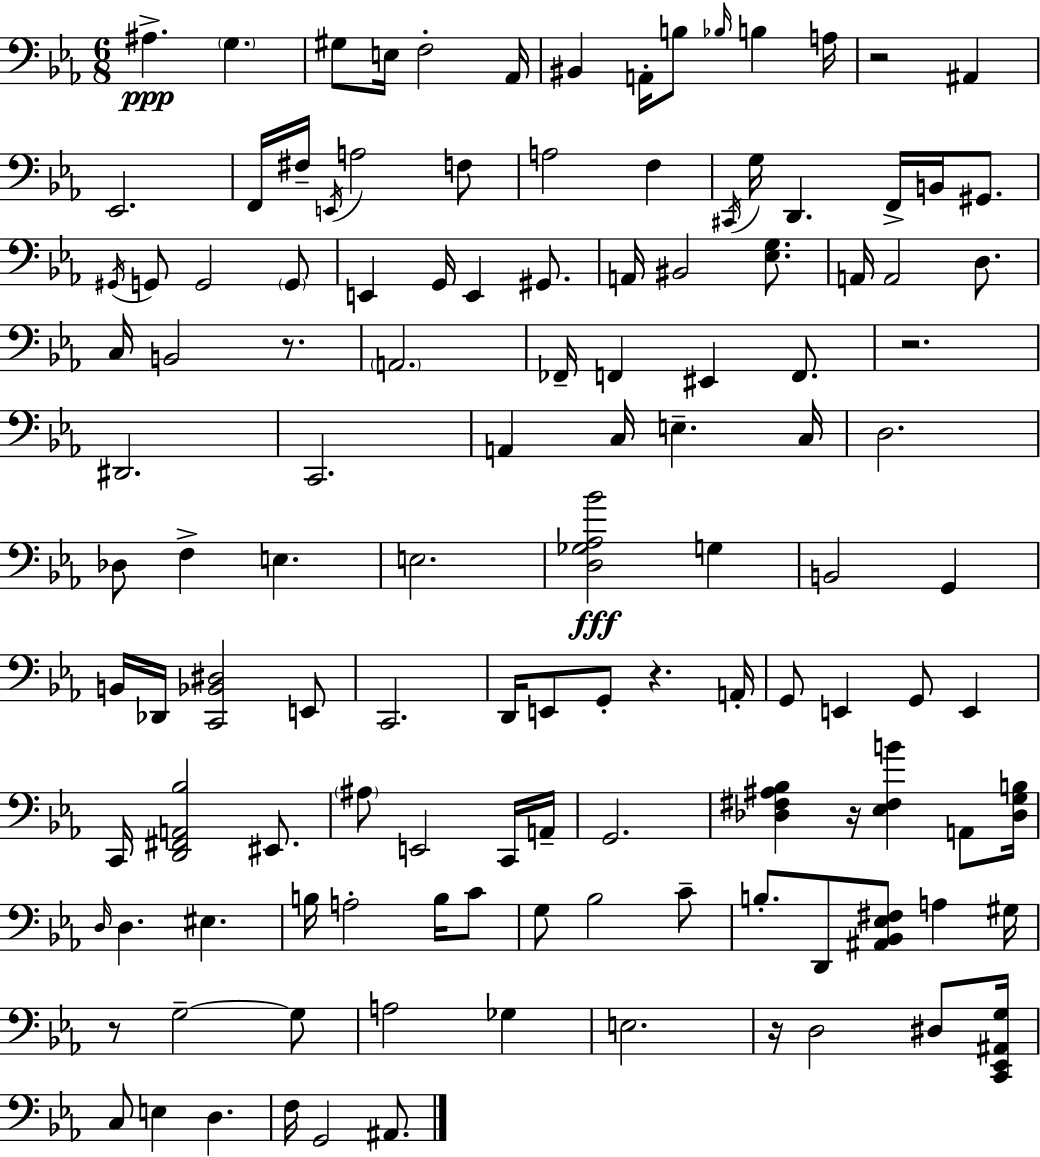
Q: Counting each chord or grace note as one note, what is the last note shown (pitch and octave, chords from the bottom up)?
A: A#2